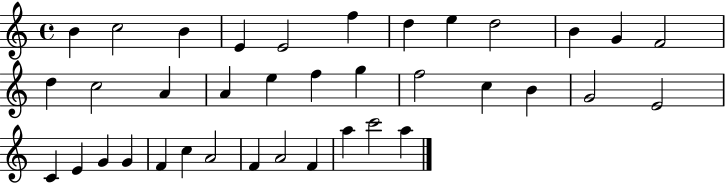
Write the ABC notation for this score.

X:1
T:
M:C
L:1/8
K:C
B2 c4 B2 | E2 E4 f2 | d2 e2 d4 | B2 G2 F4 |
d2 c4 A2 | A2 e2 f2 g2 | f4 c2 B2 | G4 E4 |
C2 E2 G2 G2 | F2 c2 A4 | F2 A4 F2 | a2 c'4 a2 |]